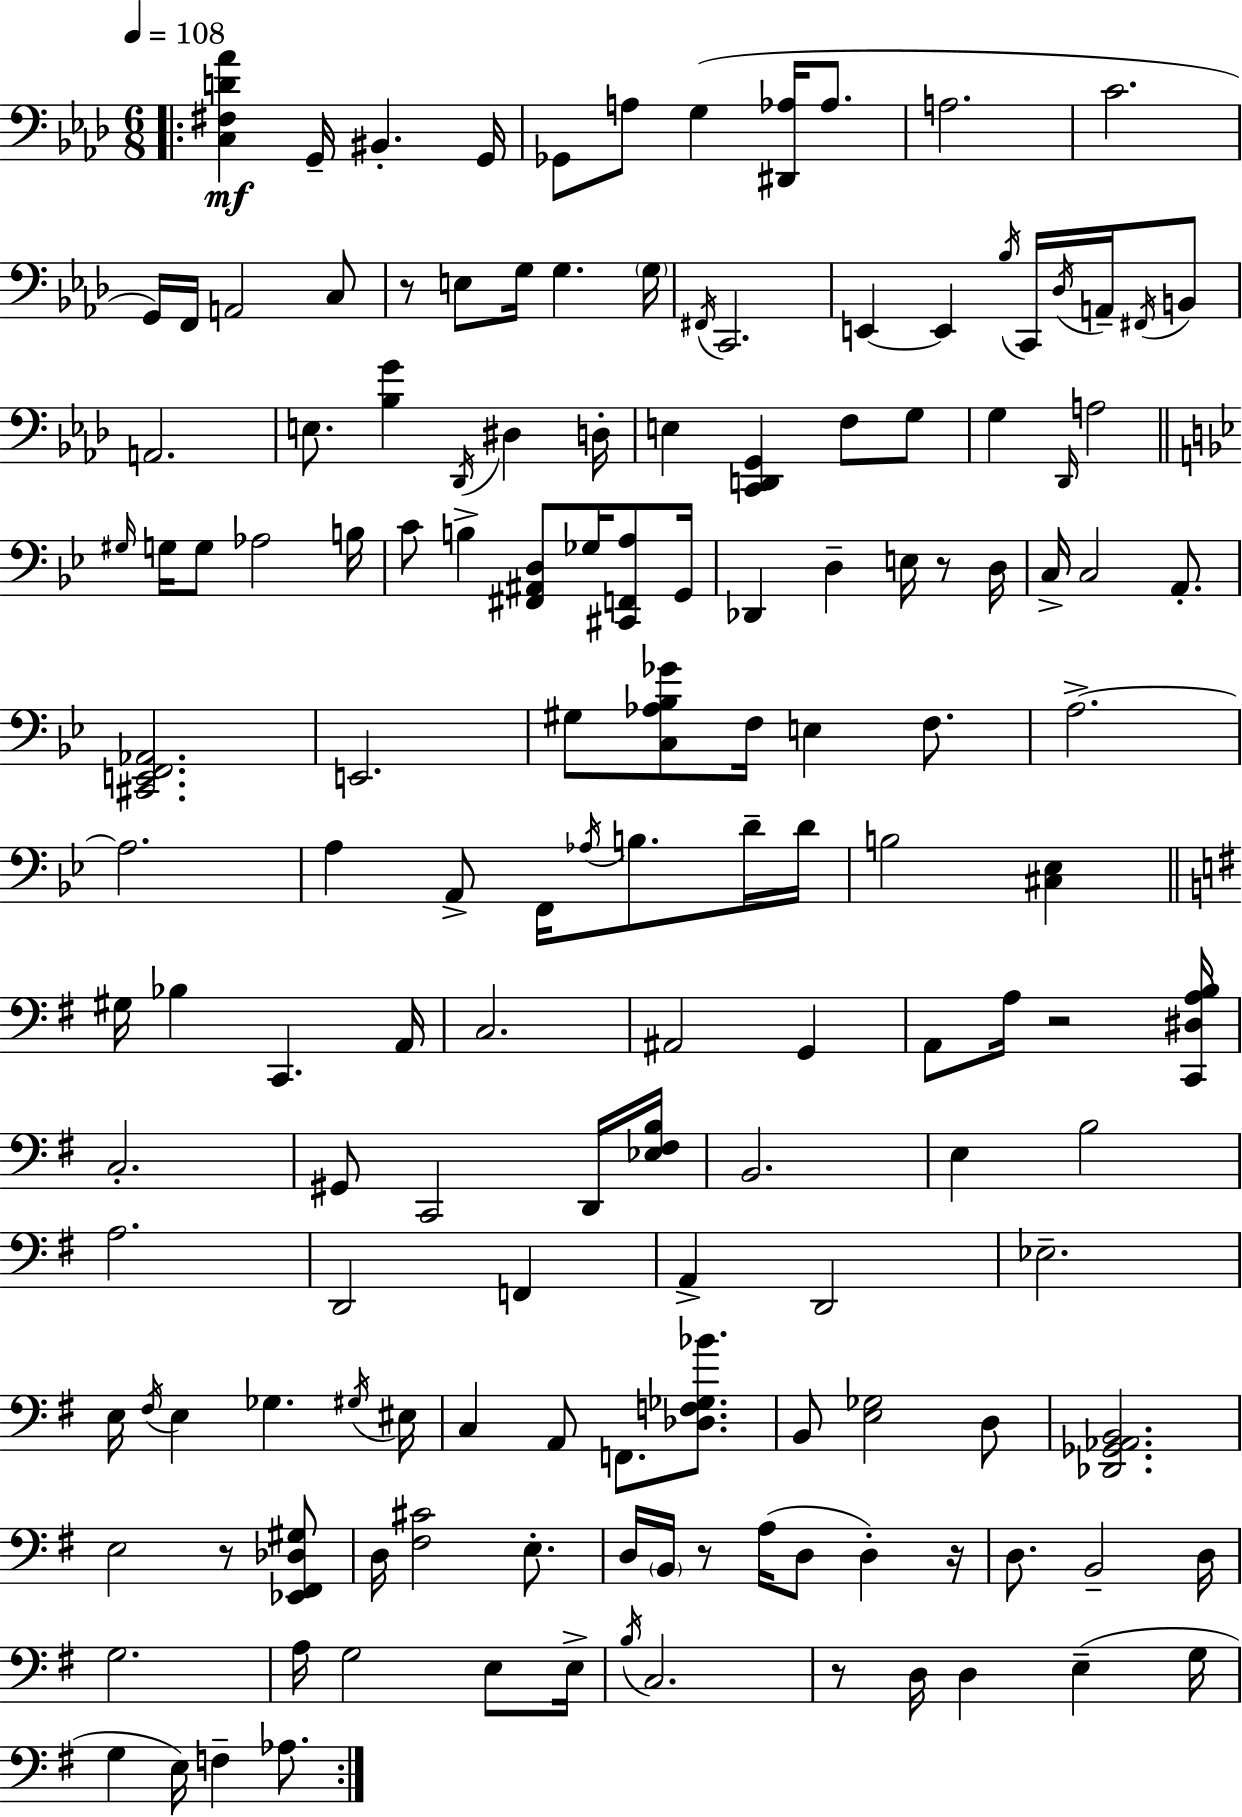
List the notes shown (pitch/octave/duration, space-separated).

[C3,F#3,D4,Ab4]/q G2/s B#2/q. G2/s Gb2/e A3/e G3/q [D#2,Ab3]/s Ab3/e. A3/h. C4/h. G2/s F2/s A2/h C3/e R/e E3/e G3/s G3/q. G3/s {F#2/s} C2/h. E2/q E2/q {Bb3/s} C2/s {Db3/s} A2/s {F#2/s} B2/e A2/h. E3/e. [Bb3,G4]/q {Db2/s} D#3/q D3/s E3/q [C2,D2,G2]/q F3/e G3/e G3/q {Db2/s} A3/h {G#3/s} G3/s G3/e Ab3/h B3/s C4/e B3/q [F#2,A#2,D3]/e Gb3/s [C#2,F2,A3]/e G2/s Db2/q D3/q E3/s R/e D3/s C3/s C3/h A2/e. [C#2,E2,F2,Ab2]/h. E2/h. G#3/e [C3,Ab3,Bb3,Gb4]/e F3/s E3/q F3/e. A3/h. A3/h. A3/q A2/e F2/s {Ab3/s} B3/e. D4/s D4/s B3/h [C#3,Eb3]/q G#3/s Bb3/q C2/q. A2/s C3/h. A#2/h G2/q A2/e A3/s R/h [C2,D#3,A3,B3]/s C3/h. G#2/e C2/h D2/s [Eb3,F#3,B3]/s B2/h. E3/q B3/h A3/h. D2/h F2/q A2/q D2/h Eb3/h. E3/s {F#3/s} E3/q Gb3/q. {G#3/s} E#3/s C3/q A2/e F2/e. [Db3,F3,Gb3,Bb4]/e. B2/e [E3,Gb3]/h D3/e [Db2,Gb2,Ab2,B2]/h. E3/h R/e [Eb2,F#2,Db3,G#3]/e D3/s [F#3,C#4]/h E3/e. D3/s B2/s R/e A3/s D3/e D3/q R/s D3/e. B2/h D3/s G3/h. A3/s G3/h E3/e E3/s {B3/s} C3/h. R/e D3/s D3/q E3/q G3/s G3/q E3/s F3/q Ab3/e.